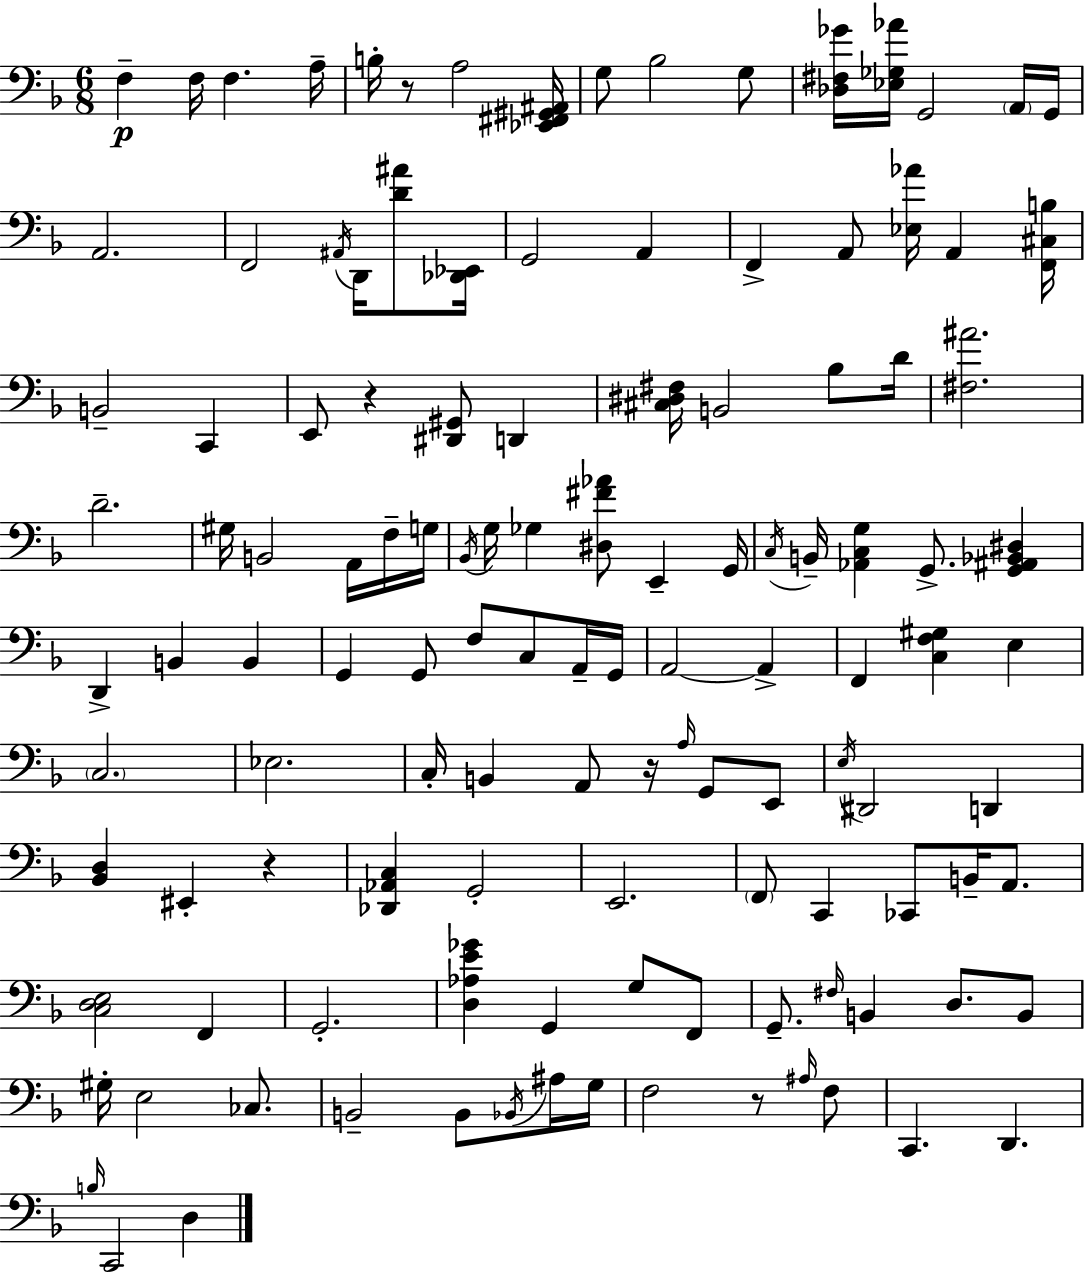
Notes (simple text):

F3/q F3/s F3/q. A3/s B3/s R/e A3/h [Eb2,F#2,G#2,A#2]/s G3/e Bb3/h G3/e [Db3,F#3,Gb4]/s [Eb3,Gb3,Ab4]/s G2/h A2/s G2/s A2/h. F2/h {A#2/s} D2/s [D4,A#4]/e [Db2,Eb2]/s G2/h A2/q F2/q A2/e [Eb3,Ab4]/s A2/q [F2,C#3,B3]/s B2/h C2/q E2/e R/q [D#2,G#2]/e D2/q [C#3,D#3,F#3]/s B2/h Bb3/e D4/s [F#3,A#4]/h. D4/h. G#3/s B2/h A2/s F3/s G3/s {Bb2/s} G3/s Gb3/q [D#3,F#4,Ab4]/e E2/q G2/s {C3/s} B2/s [Ab2,C3,G3]/q G2/e. [G2,A#2,Bb2,D#3]/q D2/q B2/q B2/q G2/q G2/e F3/e C3/e A2/s G2/s A2/h A2/q F2/q [C3,F3,G#3]/q E3/q C3/h. Eb3/h. C3/s B2/q A2/e R/s {A3/s} G2/e E2/e {E3/s} D#2/h D2/q [Bb2,D3]/q E#2/q R/q [Db2,Ab2,C3]/q G2/h E2/h. F2/e C2/q Cb2/e B2/s A2/e. [C3,D3,E3]/h F2/q G2/h. [D3,Ab3,E4,Gb4]/q G2/q G3/e F2/e G2/e. {F#3/s} B2/q D3/e. B2/e G#3/s E3/h Cb3/e. B2/h B2/e {Bb2/s} A#3/s G3/s F3/h R/e {A#3/s} F3/e C2/q. D2/q. {B3/s} C2/h D3/q